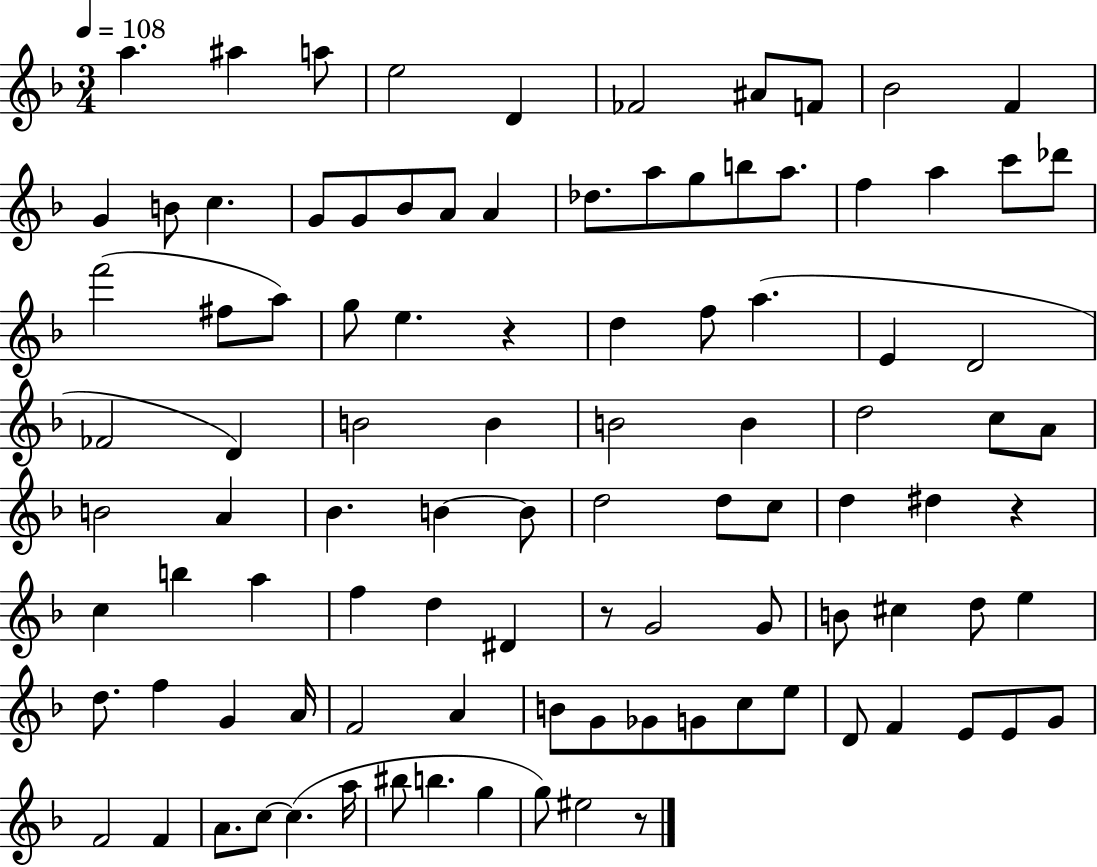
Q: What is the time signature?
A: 3/4